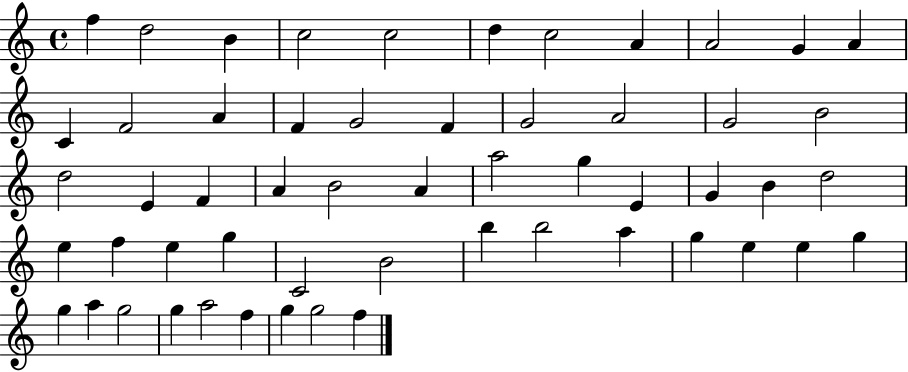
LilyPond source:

{
  \clef treble
  \time 4/4
  \defaultTimeSignature
  \key c \major
  f''4 d''2 b'4 | c''2 c''2 | d''4 c''2 a'4 | a'2 g'4 a'4 | \break c'4 f'2 a'4 | f'4 g'2 f'4 | g'2 a'2 | g'2 b'2 | \break d''2 e'4 f'4 | a'4 b'2 a'4 | a''2 g''4 e'4 | g'4 b'4 d''2 | \break e''4 f''4 e''4 g''4 | c'2 b'2 | b''4 b''2 a''4 | g''4 e''4 e''4 g''4 | \break g''4 a''4 g''2 | g''4 a''2 f''4 | g''4 g''2 f''4 | \bar "|."
}